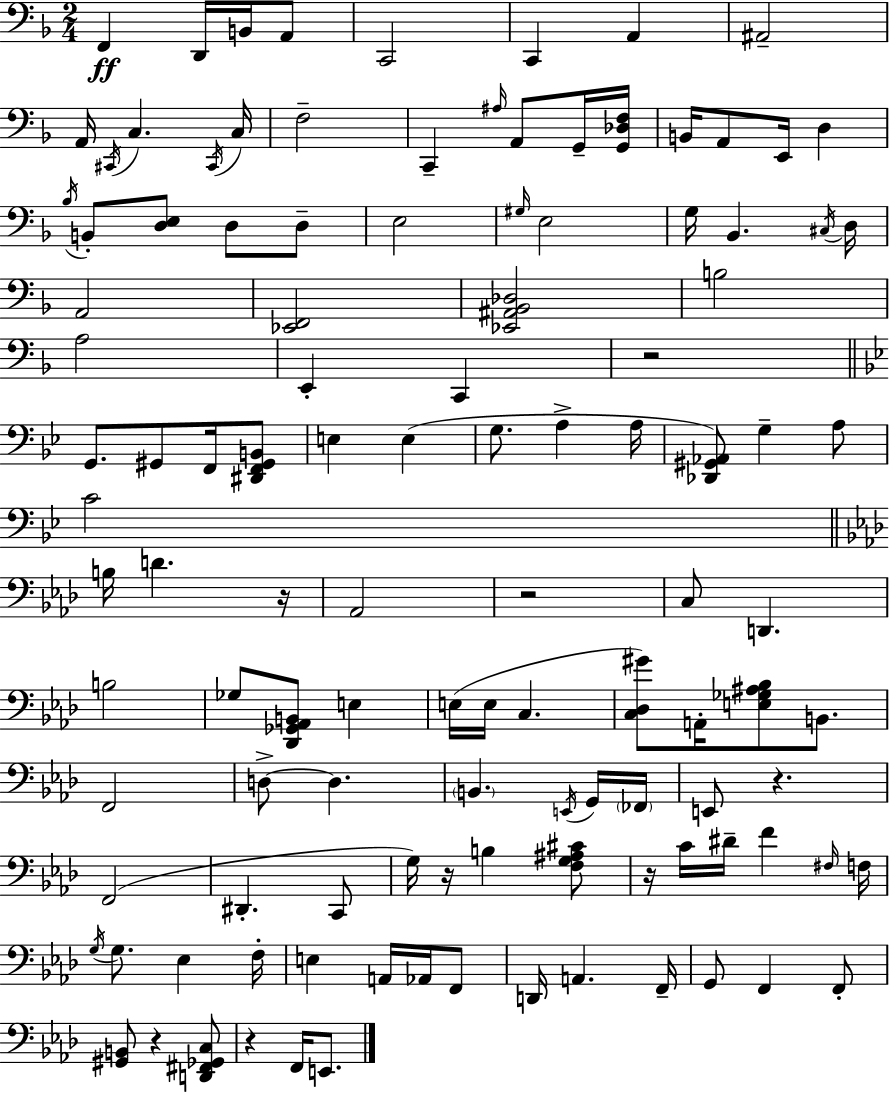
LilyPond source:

{
  \clef bass
  \numericTimeSignature
  \time 2/4
  \key d \minor
  f,4\ff d,16 b,16 a,8 | c,2 | c,4 a,4 | ais,2-- | \break a,16 \acciaccatura { cis,16 } c4. \acciaccatura { cis,16 } c16 | f2-- | c,4-- \grace { ais16 } a,8 g,16-- <g, des f>16 | b,16 a,8 e,16 d4 | \break \acciaccatura { bes16 } b,8-. <d e>8 d8 d8-- | e2 | \grace { gis16 } e2 | g16 bes,4. \acciaccatura { cis16 } d16 | \break a,2 | <ees, f,>2 | <ees, ais, bes, des>2 | b2 | \break a2 | e,4-. c,4 | r2 | \bar "||" \break \key bes \major g,8. gis,8 f,16 <dis, f, gis, b,>8 | e4 e4( | g8. a4-> a16 | <des, gis, aes,>8) g4-- a8 | \break c'2 | \bar "||" \break \key aes \major b16 d'4. r16 | aes,2 | r2 | c8 d,4. | \break b2 | ges8 <des, ges, aes, b,>8 e4 | e16( e16 c4. | <c des gis'>8) a,16-. <e ges ais bes>8 b,8. | \break f,2 | d8->~ d4. | \parenthesize b,4. \acciaccatura { e,16 } g,16 \parenthesize fes,16 | e,8 r4. | \break f,2( | dis,4.-. c,8 | g16) r16 b4 <f g ais cis'>8 | r16 c'16 dis'16-- f'4 \grace { fis16 } f16 | \break \acciaccatura { g16 } g8. ees4 f16-. | e4 a,16 aes,16 f,8 | d,16 a,4. f,16-- | g,8 f,4 f,8-. | \break <gis, b,>8 r4 <d, fis, ges, c>8 | r4 f,16 e,8. | \bar "|."
}